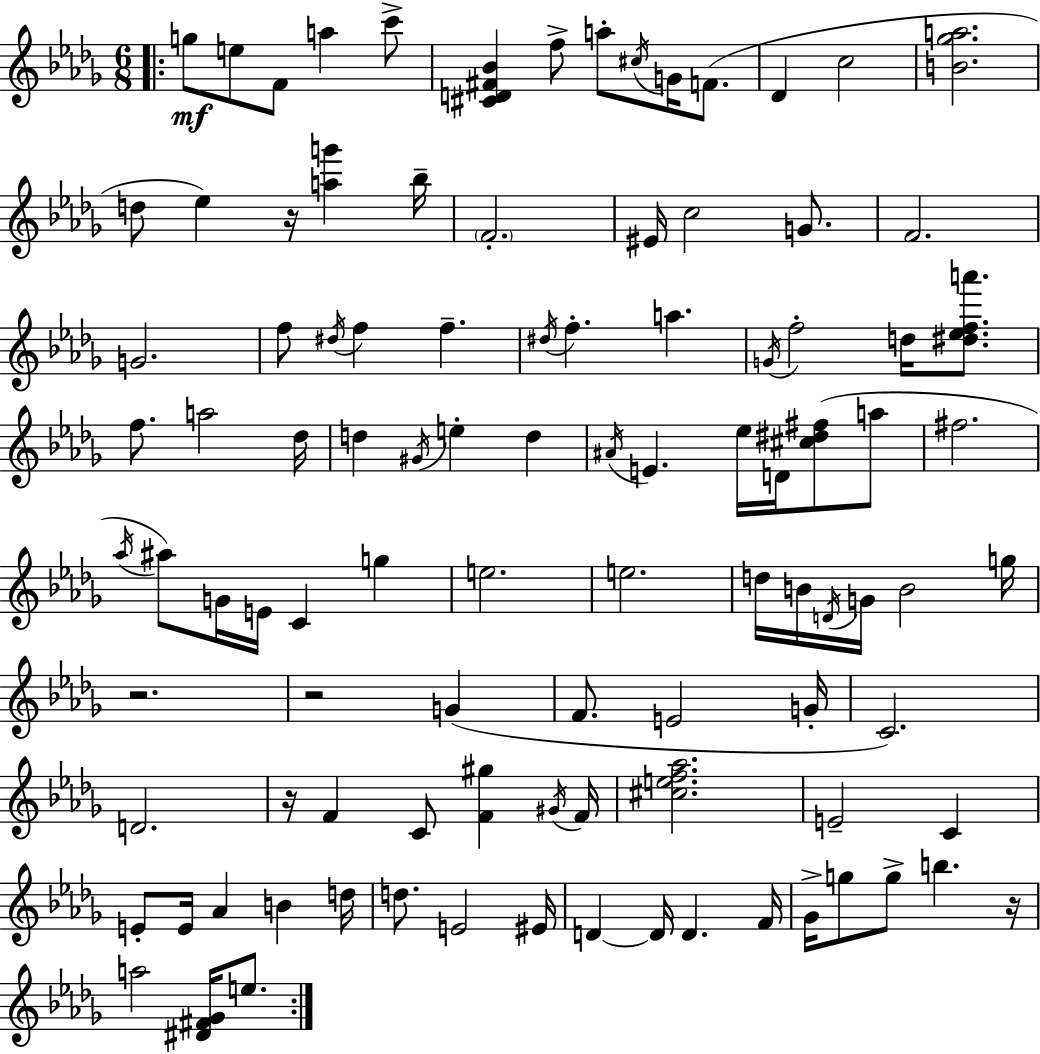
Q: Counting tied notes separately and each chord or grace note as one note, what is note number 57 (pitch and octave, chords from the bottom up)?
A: E5